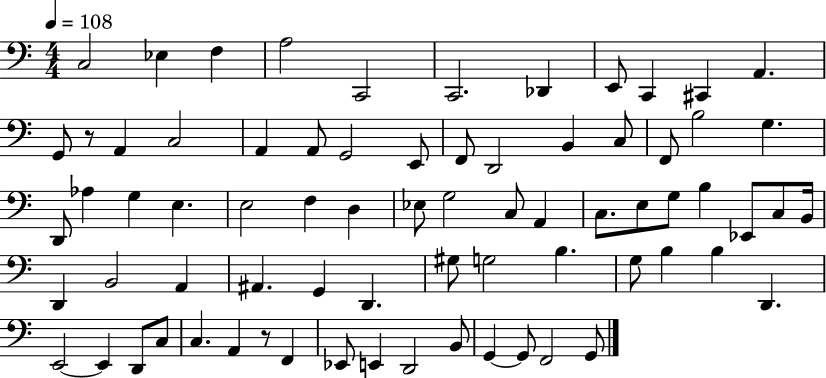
C3/h Eb3/q F3/q A3/h C2/h C2/h. Db2/q E2/e C2/q C#2/q A2/q. G2/e R/e A2/q C3/h A2/q A2/e G2/h E2/e F2/e D2/h B2/q C3/e F2/e B3/h G3/q. D2/e Ab3/q G3/q E3/q. E3/h F3/q D3/q Eb3/e G3/h C3/e A2/q C3/e. E3/e G3/e B3/q Eb2/e C3/e B2/s D2/q B2/h A2/q A#2/q. G2/q D2/q. G#3/e G3/h B3/q. G3/e B3/q B3/q D2/q. E2/h E2/q D2/e C3/e C3/q. A2/q R/e F2/q Eb2/e E2/q D2/h B2/e G2/q G2/e F2/h G2/e